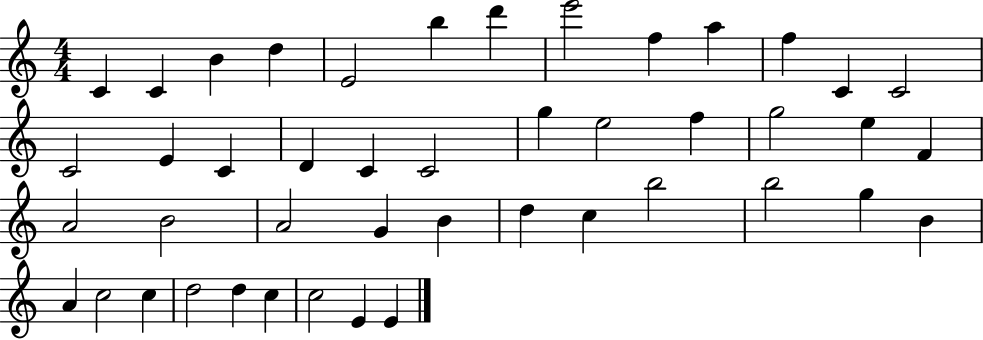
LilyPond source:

{
  \clef treble
  \numericTimeSignature
  \time 4/4
  \key c \major
  c'4 c'4 b'4 d''4 | e'2 b''4 d'''4 | e'''2 f''4 a''4 | f''4 c'4 c'2 | \break c'2 e'4 c'4 | d'4 c'4 c'2 | g''4 e''2 f''4 | g''2 e''4 f'4 | \break a'2 b'2 | a'2 g'4 b'4 | d''4 c''4 b''2 | b''2 g''4 b'4 | \break a'4 c''2 c''4 | d''2 d''4 c''4 | c''2 e'4 e'4 | \bar "|."
}